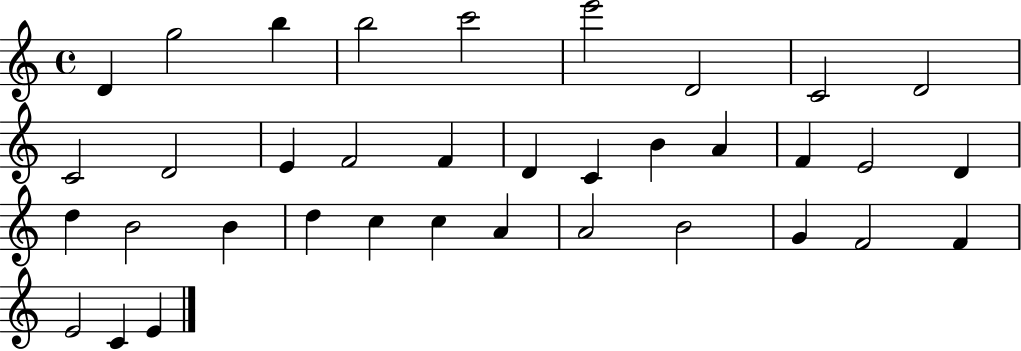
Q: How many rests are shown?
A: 0